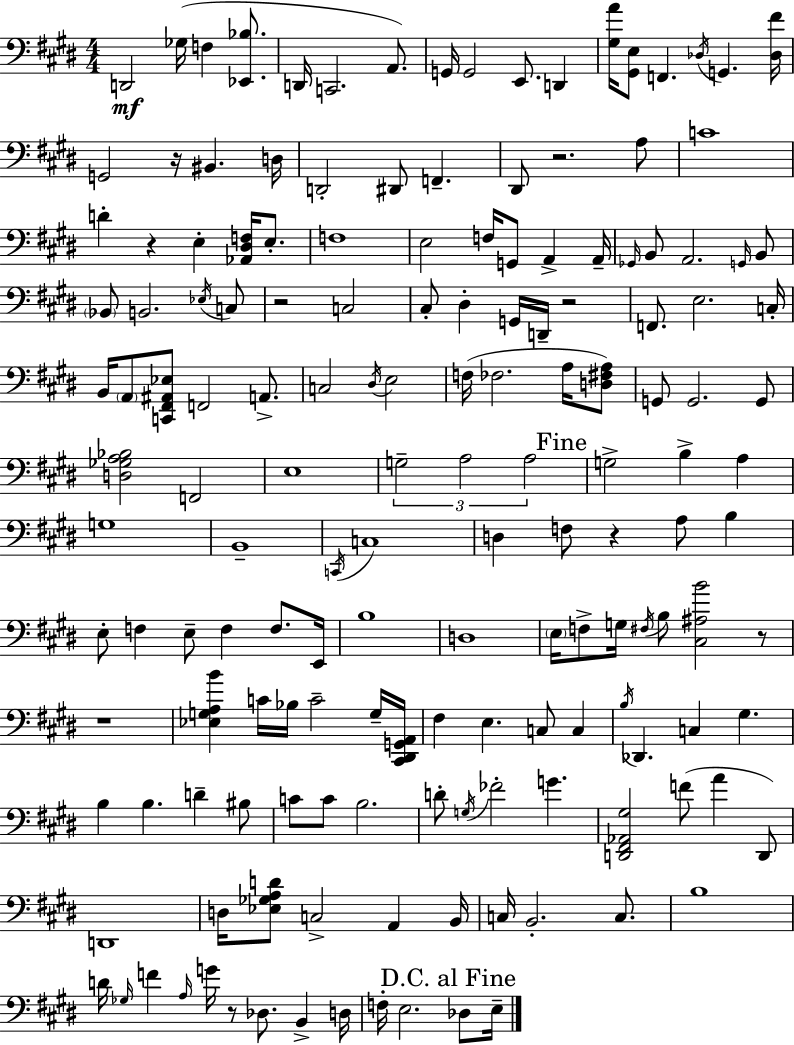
{
  \clef bass
  \numericTimeSignature
  \time 4/4
  \key e \major
  d,2\mf ges16( f4 <ees, bes>8. | d,16 c,2. a,8.) | g,16 g,2 e,8. d,4 | <gis a'>16 <gis, e>8 f,4. \acciaccatura { des16 } g,4. <des fis'>16 | \break g,2 r16 bis,4. d16 | d,2-. dis,8 f,4.-- | dis,8 r2. a8 | c'1 | \break d'4-. r4 e4-. <aes, dis f>16 e8.-. | f1 | e2 f16 g,8 a,4-> a,16-- | \grace { ges,16 } b,8 a,2. \grace { g,16 } b,8 | \break \parenthesize bes,8 b,2. \acciaccatura { ees16 } c8 | r2 c2 | cis8-. dis4-. g,16 d,16-- r2 | f,8. e2. c16-. | \break b,16 \parenthesize a,8 <c, fis, ais, ees>8 f,2 a,8.-> | c2 \acciaccatura { dis16 } e2 | f16( fes2. a16 <d fis a>8) | g,8 g,2. g,8 | \break <d ges a bes>2 f,2 | e1 | \tuplet 3/2 { g2-- a2 a2 } | \once \override Score.RehearsalMark.break-visibility = #begin-of-line-invisible \once \override Score.RehearsalMark.self-alignment-X = #RIGHT \mark "Fine" g2-> b4-> a4 | \break g1 | b,1-- | \acciaccatura { c,16 } c1 | d4 f8 r4 a8 b4 | \break e8-. f4 e8-- f4 f8. e,16 | b1 | d1 | \parenthesize e16 f8-> g16 \acciaccatura { fis16 } b8 <cis ais b'>2 r8 | \break r1 | <ees g a b'>4 c'16 bes16 c'2-- g16-- <cis, dis, g, a,>16 | fis4 e4. c8 c4 | \acciaccatura { b16 } des,4. c4 gis4. | \break b4 b4. d'4-- bis8 | c'8 c'8 b2. | d'8-. \acciaccatura { g16 } fes'2-. g'4. | <d, fis, aes, gis>2 f'8( a'4 d,8) | \break d,1 | d16 <ees ges a d'>8 c2-> a,4 b,16 | c16 b,2.-. c8. | b1 | \break d'16 \grace { ges16 } f'4 \grace { a16 } g'16 r8 des8. b,4-> d16 | f16-. e2. des8 e16-- | \once \override Score.RehearsalMark.break-visibility = #begin-of-line-invisible \once \override Score.RehearsalMark.self-alignment-X = #RIGHT \mark "D.C. al Fine" \bar "|."
}